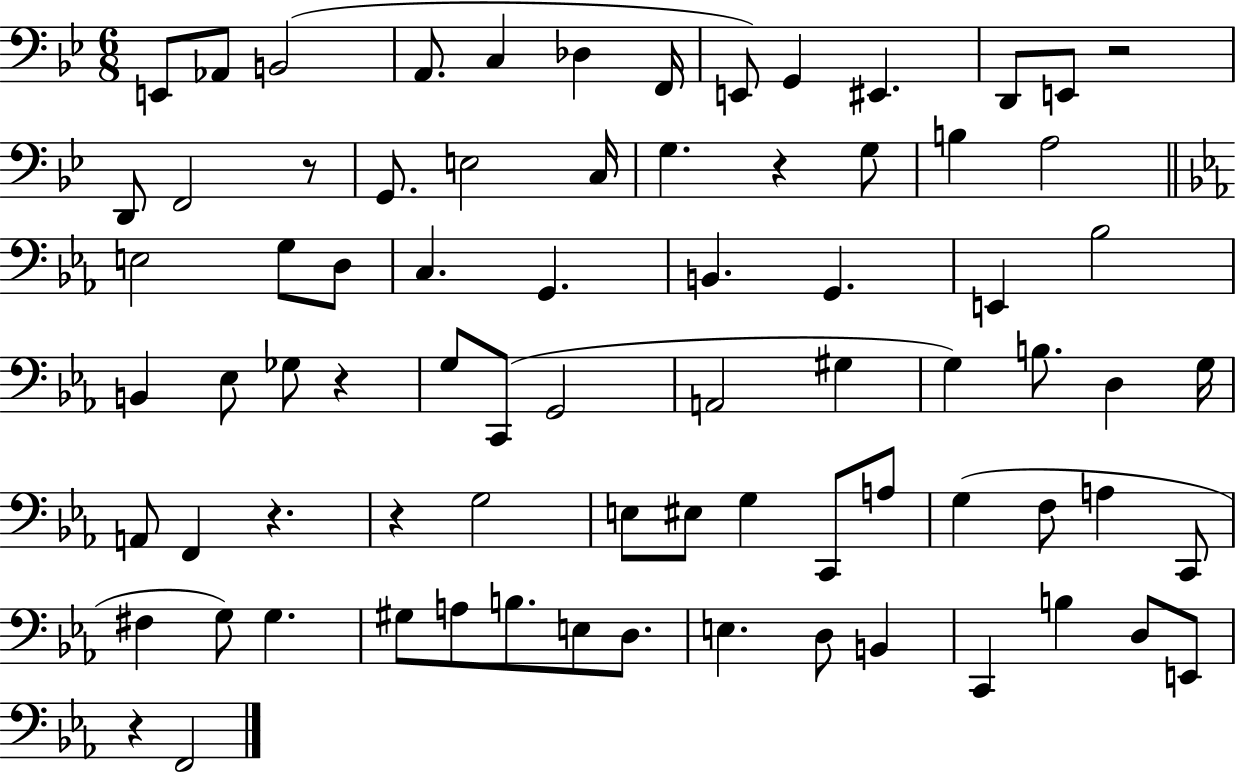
{
  \clef bass
  \numericTimeSignature
  \time 6/8
  \key bes \major
  e,8 aes,8 b,2( | a,8. c4 des4 f,16 | e,8) g,4 eis,4. | d,8 e,8 r2 | \break d,8 f,2 r8 | g,8. e2 c16 | g4. r4 g8 | b4 a2 | \break \bar "||" \break \key ees \major e2 g8 d8 | c4. g,4. | b,4. g,4. | e,4 bes2 | \break b,4 ees8 ges8 r4 | g8 c,8( g,2 | a,2 gis4 | g4) b8. d4 g16 | \break a,8 f,4 r4. | r4 g2 | e8 eis8 g4 c,8 a8 | g4( f8 a4 c,8 | \break fis4 g8) g4. | gis8 a8 b8. e8 d8. | e4. d8 b,4 | c,4 b4 d8 e,8 | \break r4 f,2 | \bar "|."
}